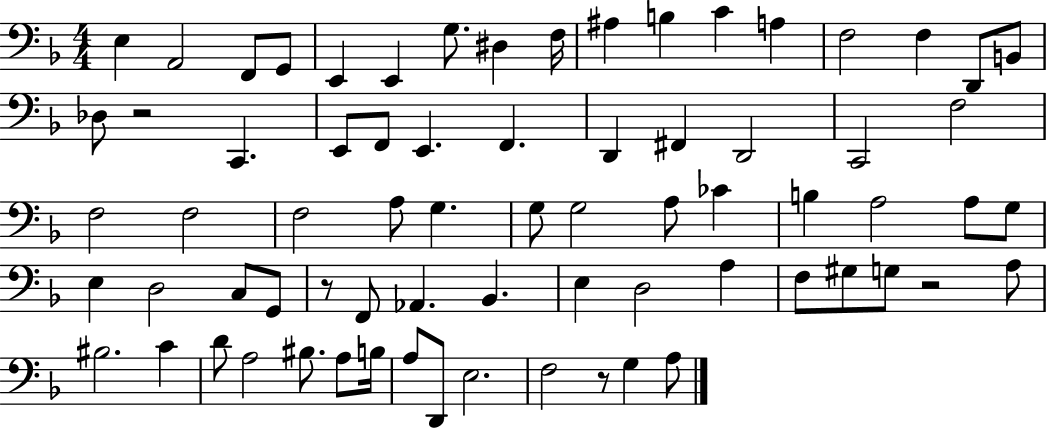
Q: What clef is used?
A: bass